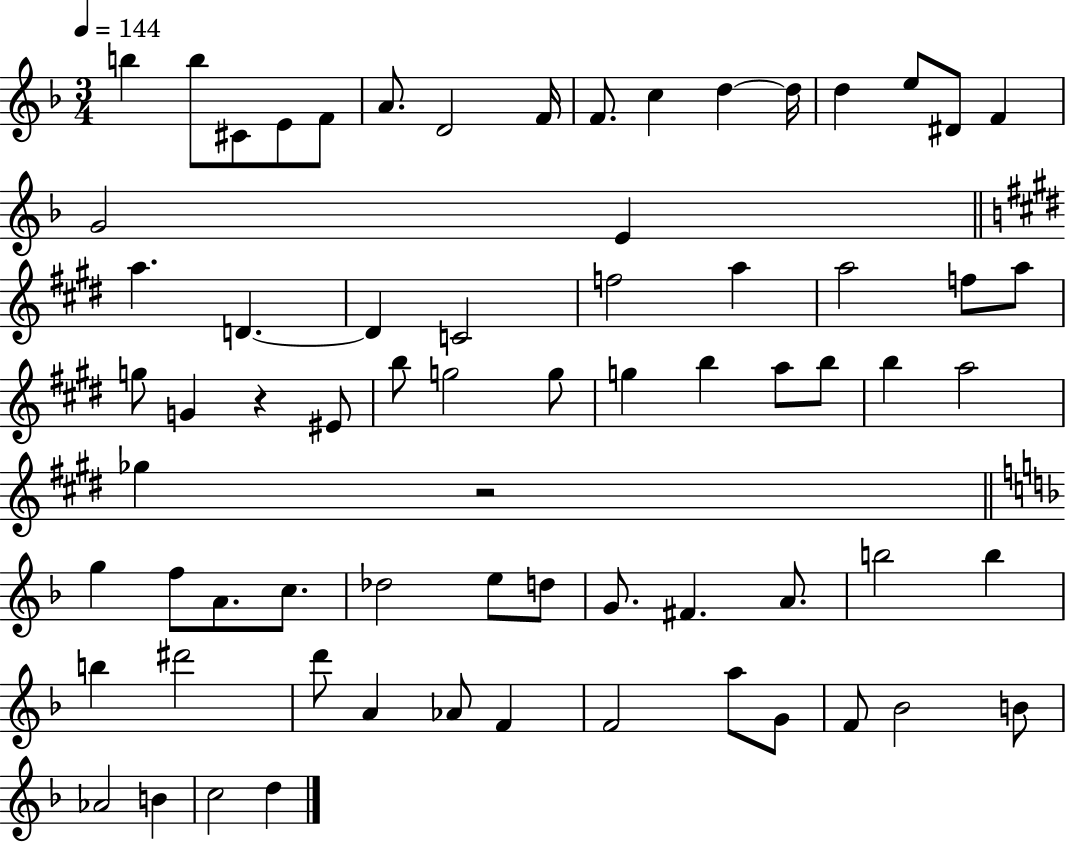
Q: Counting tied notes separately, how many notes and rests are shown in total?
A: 70